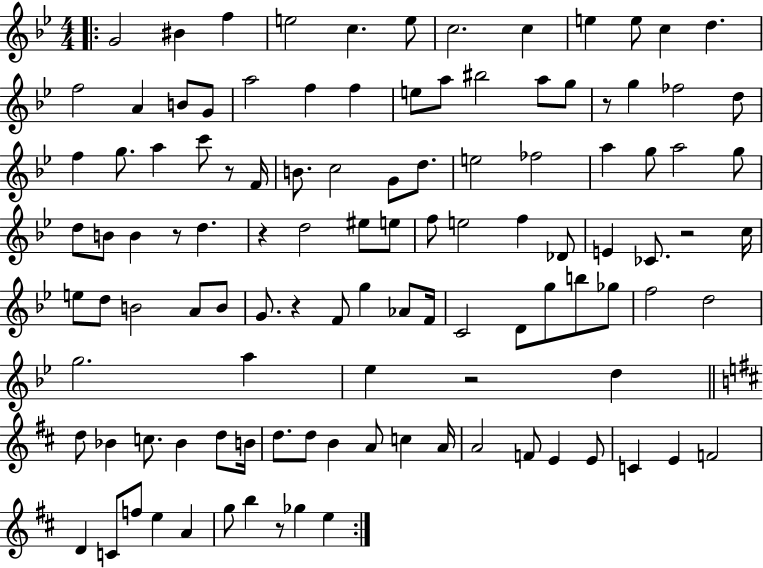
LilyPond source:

{
  \clef treble
  \numericTimeSignature
  \time 4/4
  \key bes \major
  \repeat volta 2 { \bar ".|:" g'2 bis'4 f''4 | e''2 c''4. e''8 | c''2. c''4 | e''4 e''8 c''4 d''4. | \break f''2 a'4 b'8 g'8 | a''2 f''4 f''4 | e''8 a''8 bis''2 a''8 g''8 | r8 g''4 fes''2 d''8 | \break f''4 g''8. a''4 c'''8 r8 f'16 | b'8. c''2 g'8 d''8. | e''2 fes''2 | a''4 g''8 a''2 g''8 | \break d''8 b'8 b'4 r8 d''4. | r4 d''2 eis''8 e''8 | f''8 e''2 f''4 des'8 | e'4 ces'8. r2 c''16 | \break e''8 d''8 b'2 a'8 b'8 | g'8. r4 f'8 g''4 aes'8 f'16 | c'2 d'8 g''8 b''8 ges''8 | f''2 d''2 | \break g''2. a''4 | ees''4 r2 d''4 | \bar "||" \break \key d \major d''8 bes'4 c''8. bes'4 d''8 b'16 | d''8. d''8 b'4 a'8 c''4 a'16 | a'2 f'8 e'4 e'8 | c'4 e'4 f'2 | \break d'4 c'8 f''8 e''4 a'4 | g''8 b''4 r8 ges''4 e''4 | }
}